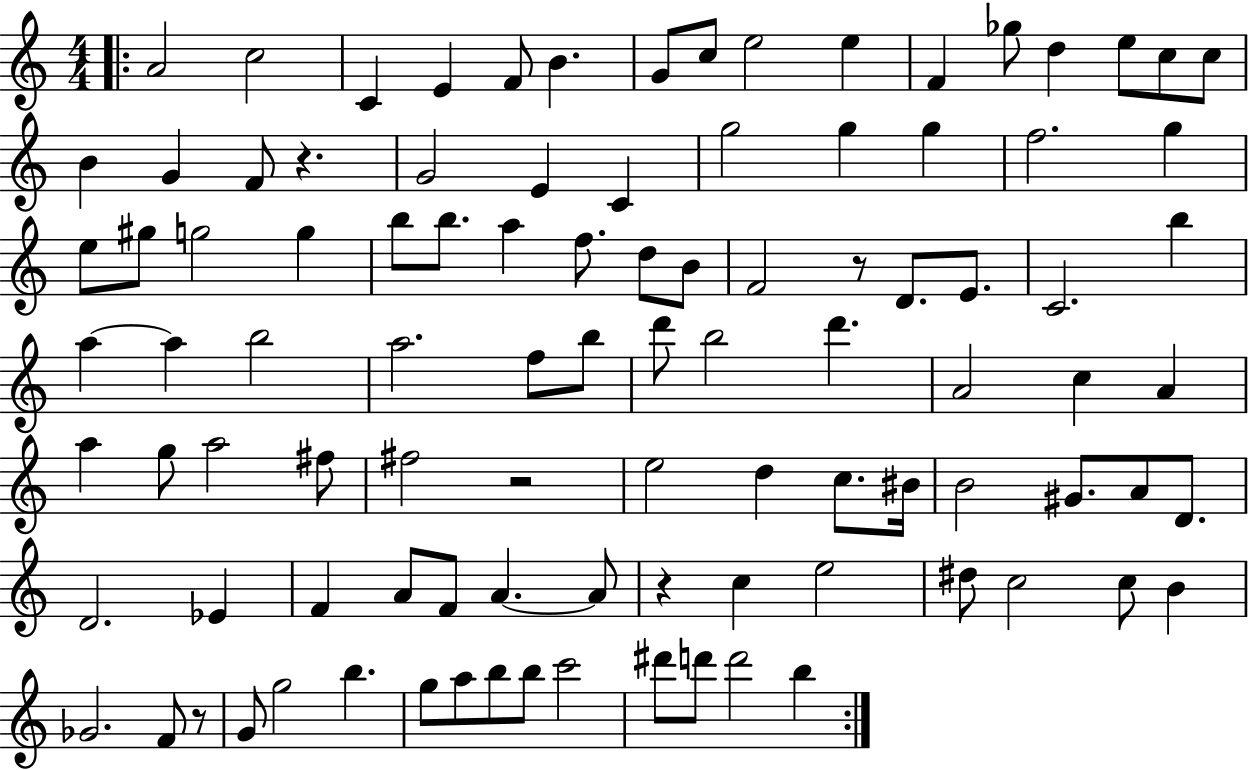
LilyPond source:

{
  \clef treble
  \numericTimeSignature
  \time 4/4
  \key c \major
  \repeat volta 2 { \bar ".|:" a'2 c''2 | c'4 e'4 f'8 b'4. | g'8 c''8 e''2 e''4 | f'4 ges''8 d''4 e''8 c''8 c''8 | \break b'4 g'4 f'8 r4. | g'2 e'4 c'4 | g''2 g''4 g''4 | f''2. g''4 | \break e''8 gis''8 g''2 g''4 | b''8 b''8. a''4 f''8. d''8 b'8 | f'2 r8 d'8. e'8. | c'2. b''4 | \break a''4~ a''4 b''2 | a''2. f''8 b''8 | d'''8 b''2 d'''4. | a'2 c''4 a'4 | \break a''4 g''8 a''2 fis''8 | fis''2 r2 | e''2 d''4 c''8. bis'16 | b'2 gis'8. a'8 d'8. | \break d'2. ees'4 | f'4 a'8 f'8 a'4.~ a'8 | r4 c''4 e''2 | dis''8 c''2 c''8 b'4 | \break ges'2. f'8 r8 | g'8 g''2 b''4. | g''8 a''8 b''8 b''8 c'''2 | dis'''8 d'''8 d'''2 b''4 | \break }
}